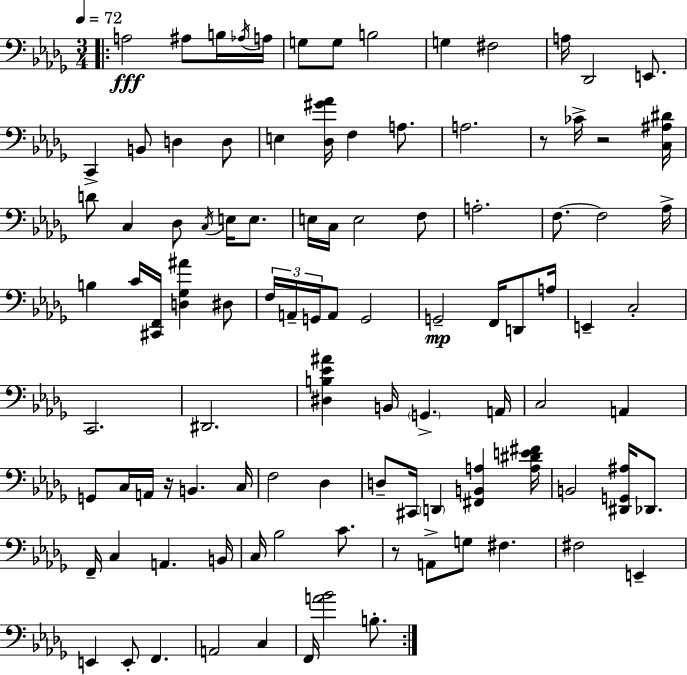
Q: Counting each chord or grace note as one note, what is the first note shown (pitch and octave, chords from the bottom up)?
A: A3